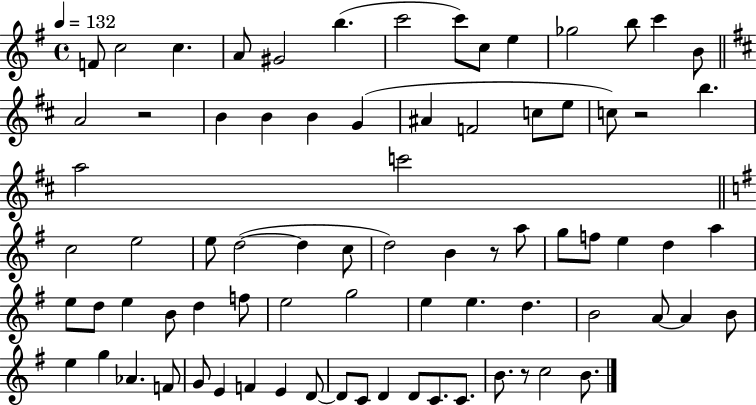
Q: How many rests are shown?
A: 4